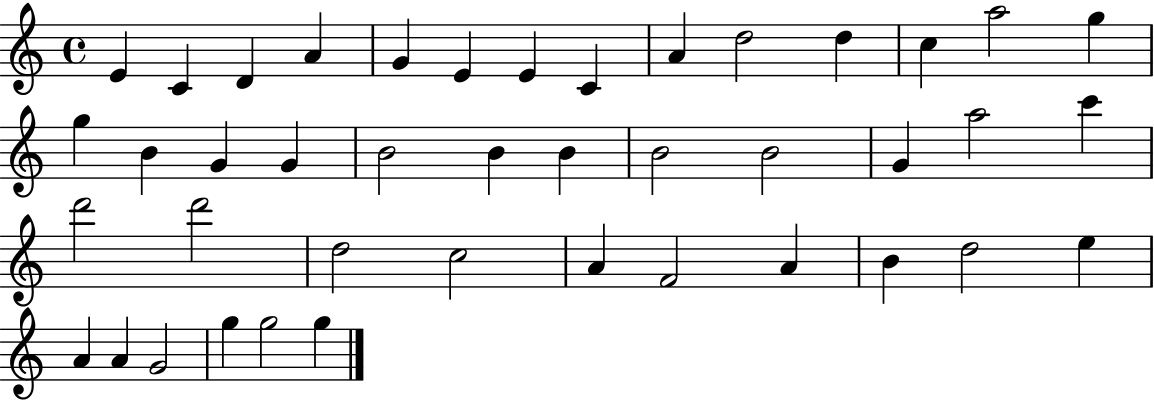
X:1
T:
M:C
L:1/8
K:C
E2 C2 D2 A2 | G2 E2 E2 C2 | A2 d4 d2 | c2 a4 g2 |
g2 B2 G2 G2 | B4 B2 B2 | B4 B4 | G2 a4 c'2 |
d'4 d'4 | d4 c4 | A2 F4 A2 | B2 d4 e2 |
A2 A2 G4 | g2 g4 g2 |]